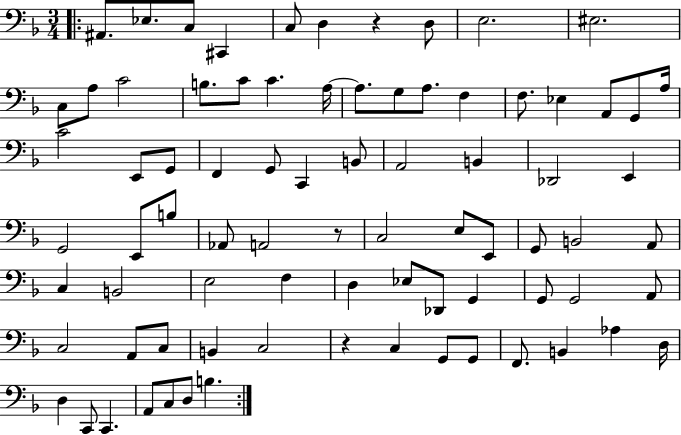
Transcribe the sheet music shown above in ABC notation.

X:1
T:
M:3/4
L:1/8
K:F clef=bass
|: ^A,,3/2 _E,3/2 C, ^C,,2 | C, D,2 z2 D, | E,6 | ^E,6 |
C, A, C4 | =B,3/2 C C3 A,/2- | A,3/2 G, A,3/2 F,2 | F,3/2 _E,2 A,, G,, A,/2 |
C4 E,, G,, | F,,2 G,, C,,2 =B,, | A,,4 =B,,2 | _D,,4 E,,2 |
G,,4 E,, =B, | _A,, =A,,4 z | C,4 E, E,, | G,, =B,,4 A,, |
C,2 =B,,4 | E,4 F,2 | D,2 _E, _D,, G,,2 | G,, G,,4 A,, |
C,4 A,, C, | =B,,2 C,4 | z2 C,2 G,, G,, | F,,3/2 =B,,2 _A,2 D,/2 |
D,2 C,, C,,3 | A,, C, D, =B,3 :|